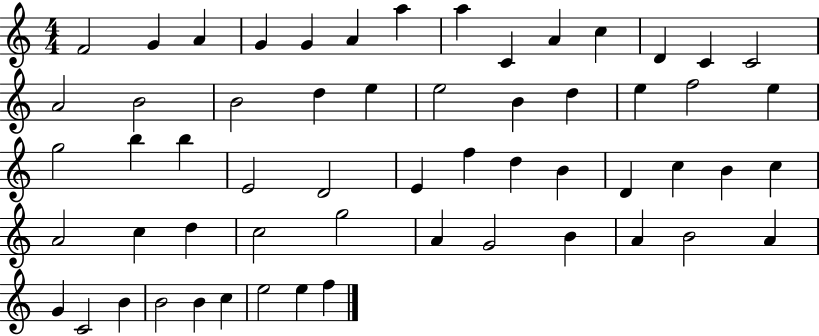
F4/h G4/q A4/q G4/q G4/q A4/q A5/q A5/q C4/q A4/q C5/q D4/q C4/q C4/h A4/h B4/h B4/h D5/q E5/q E5/h B4/q D5/q E5/q F5/h E5/q G5/h B5/q B5/q E4/h D4/h E4/q F5/q D5/q B4/q D4/q C5/q B4/q C5/q A4/h C5/q D5/q C5/h G5/h A4/q G4/h B4/q A4/q B4/h A4/q G4/q C4/h B4/q B4/h B4/q C5/q E5/h E5/q F5/q